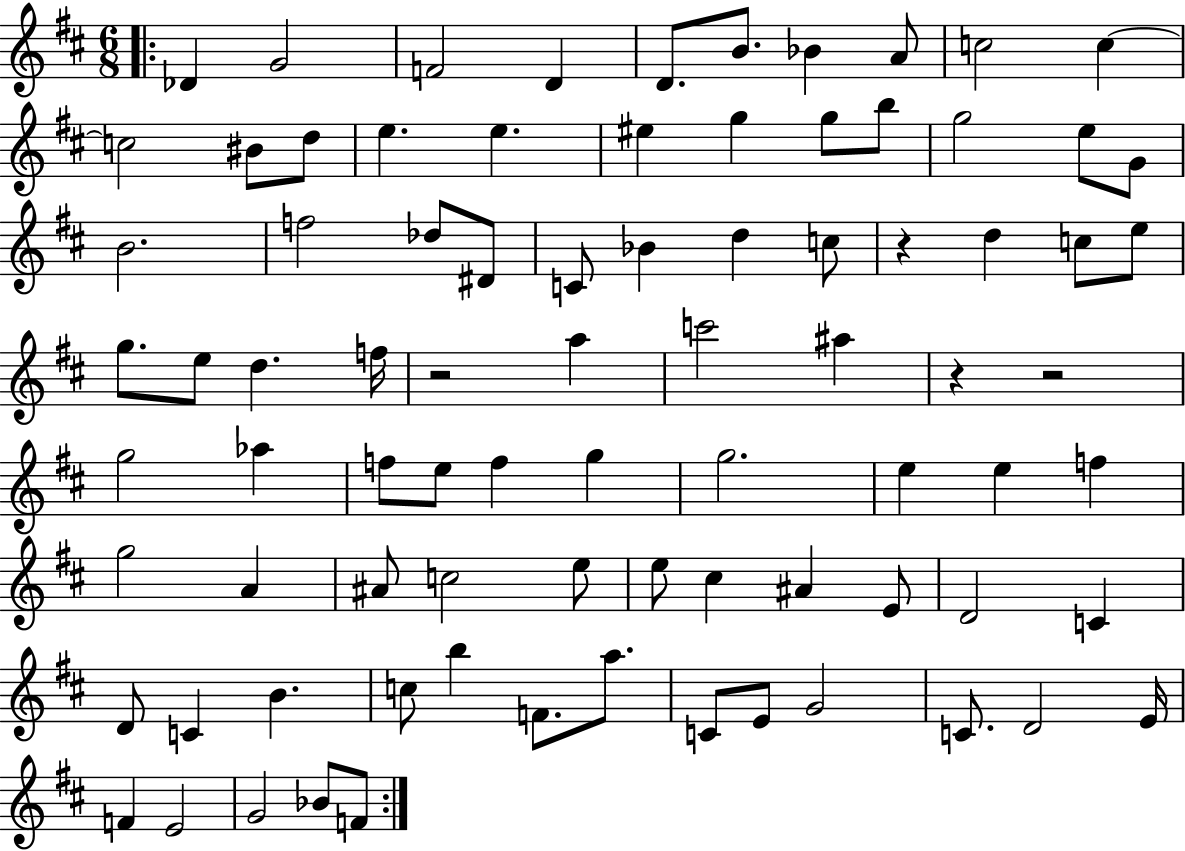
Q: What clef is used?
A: treble